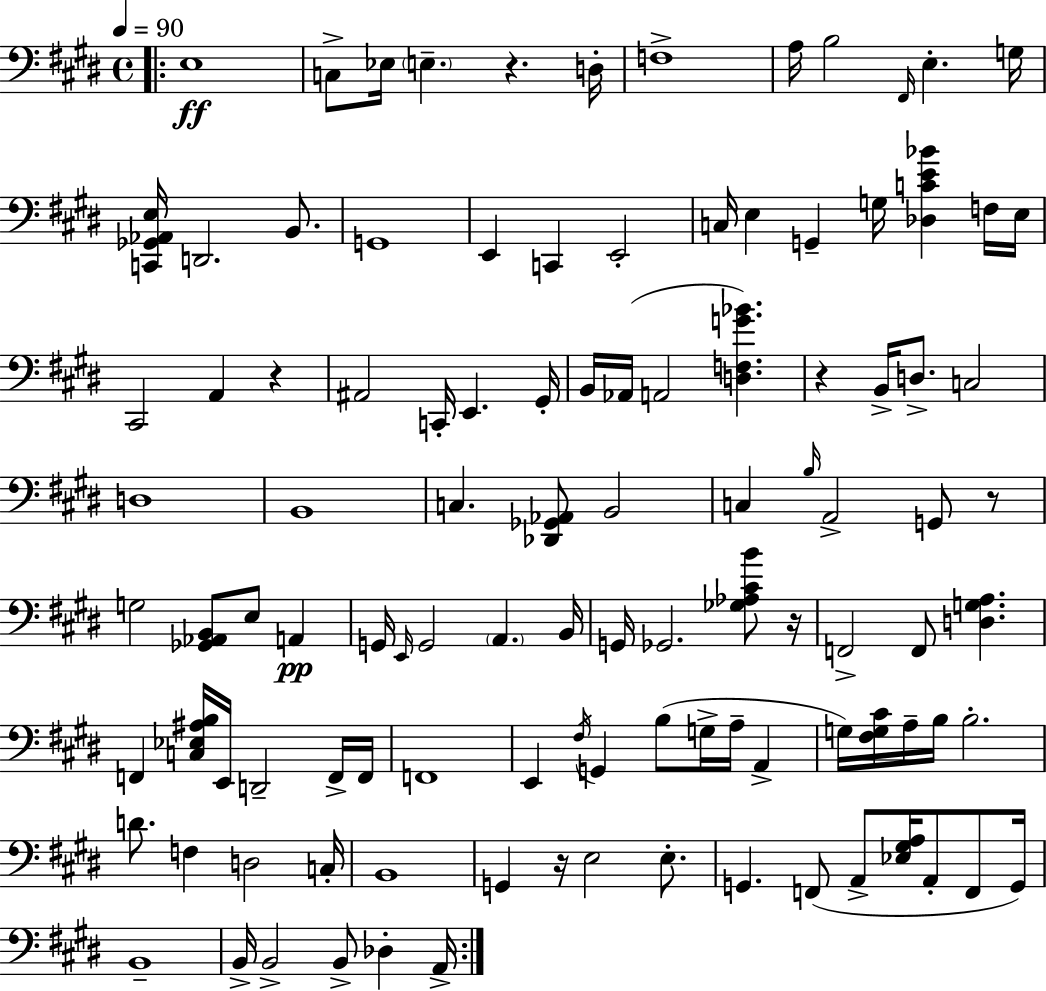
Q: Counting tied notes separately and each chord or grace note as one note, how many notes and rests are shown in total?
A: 108